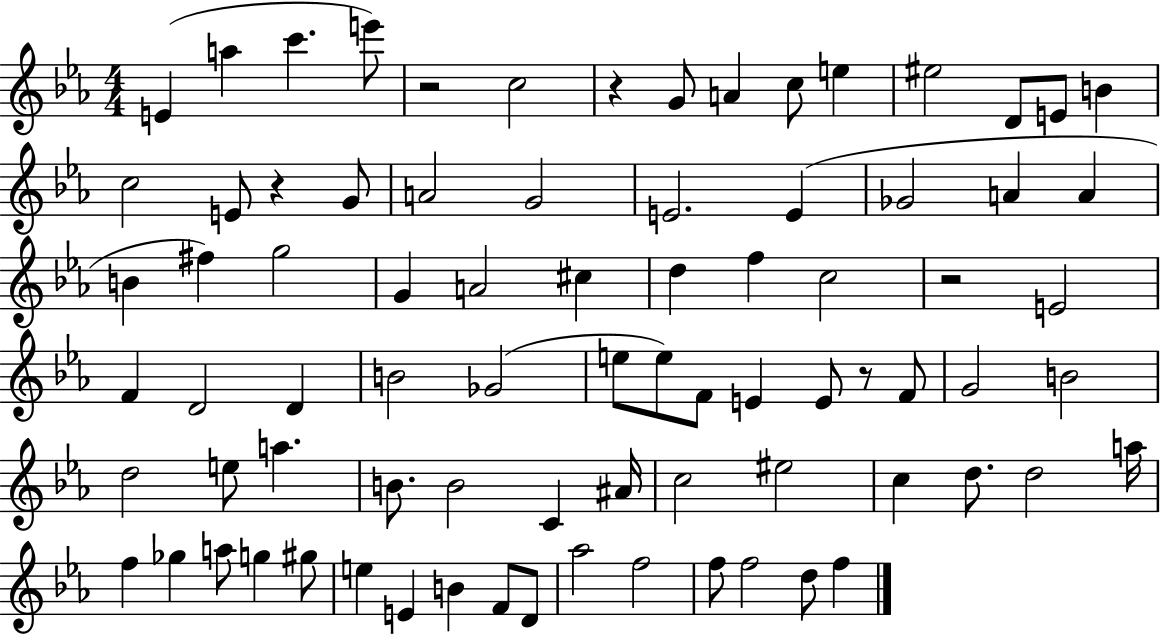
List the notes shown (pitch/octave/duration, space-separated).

E4/q A5/q C6/q. E6/e R/h C5/h R/q G4/e A4/q C5/e E5/q E#5/h D4/e E4/e B4/q C5/h E4/e R/q G4/e A4/h G4/h E4/h. E4/q Gb4/h A4/q A4/q B4/q F#5/q G5/h G4/q A4/h C#5/q D5/q F5/q C5/h R/h E4/h F4/q D4/h D4/q B4/h Gb4/h E5/e E5/e F4/e E4/q E4/e R/e F4/e G4/h B4/h D5/h E5/e A5/q. B4/e. B4/h C4/q A#4/s C5/h E#5/h C5/q D5/e. D5/h A5/s F5/q Gb5/q A5/e G5/q G#5/e E5/q E4/q B4/q F4/e D4/e Ab5/h F5/h F5/e F5/h D5/e F5/q